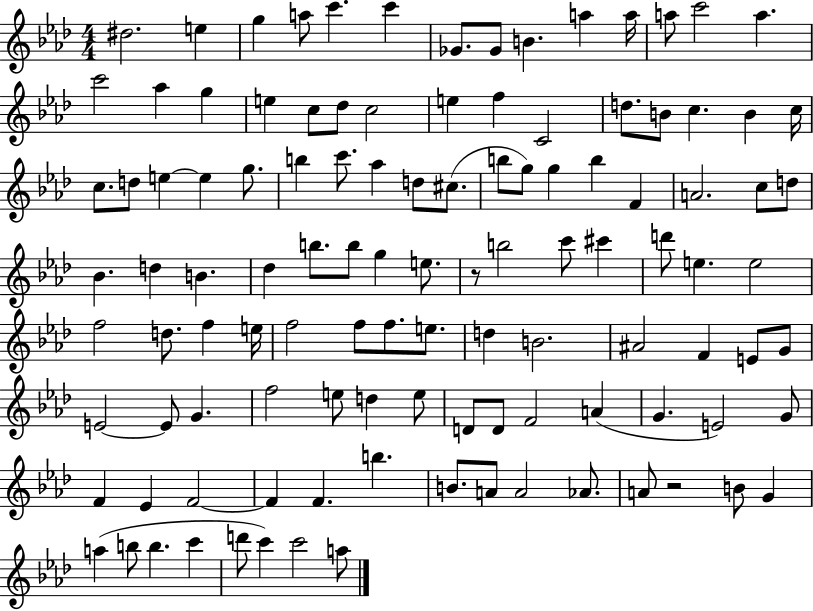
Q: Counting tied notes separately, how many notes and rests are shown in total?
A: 112